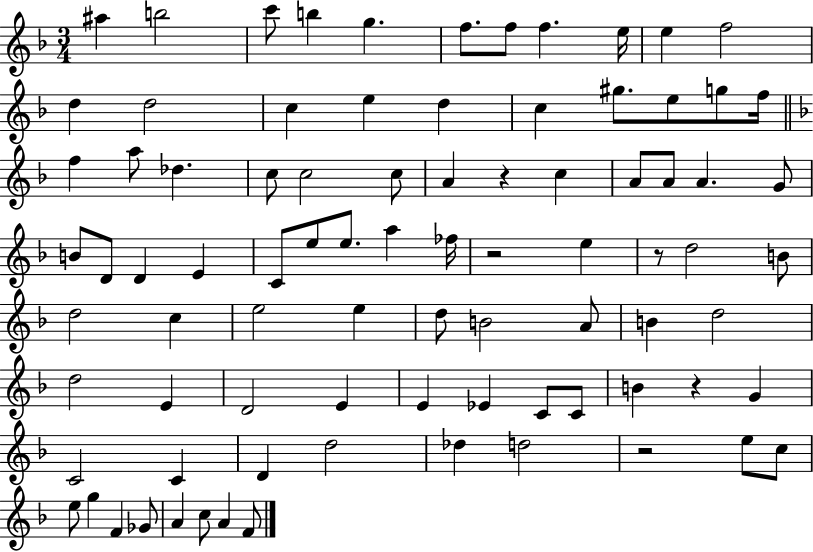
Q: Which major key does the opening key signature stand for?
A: F major